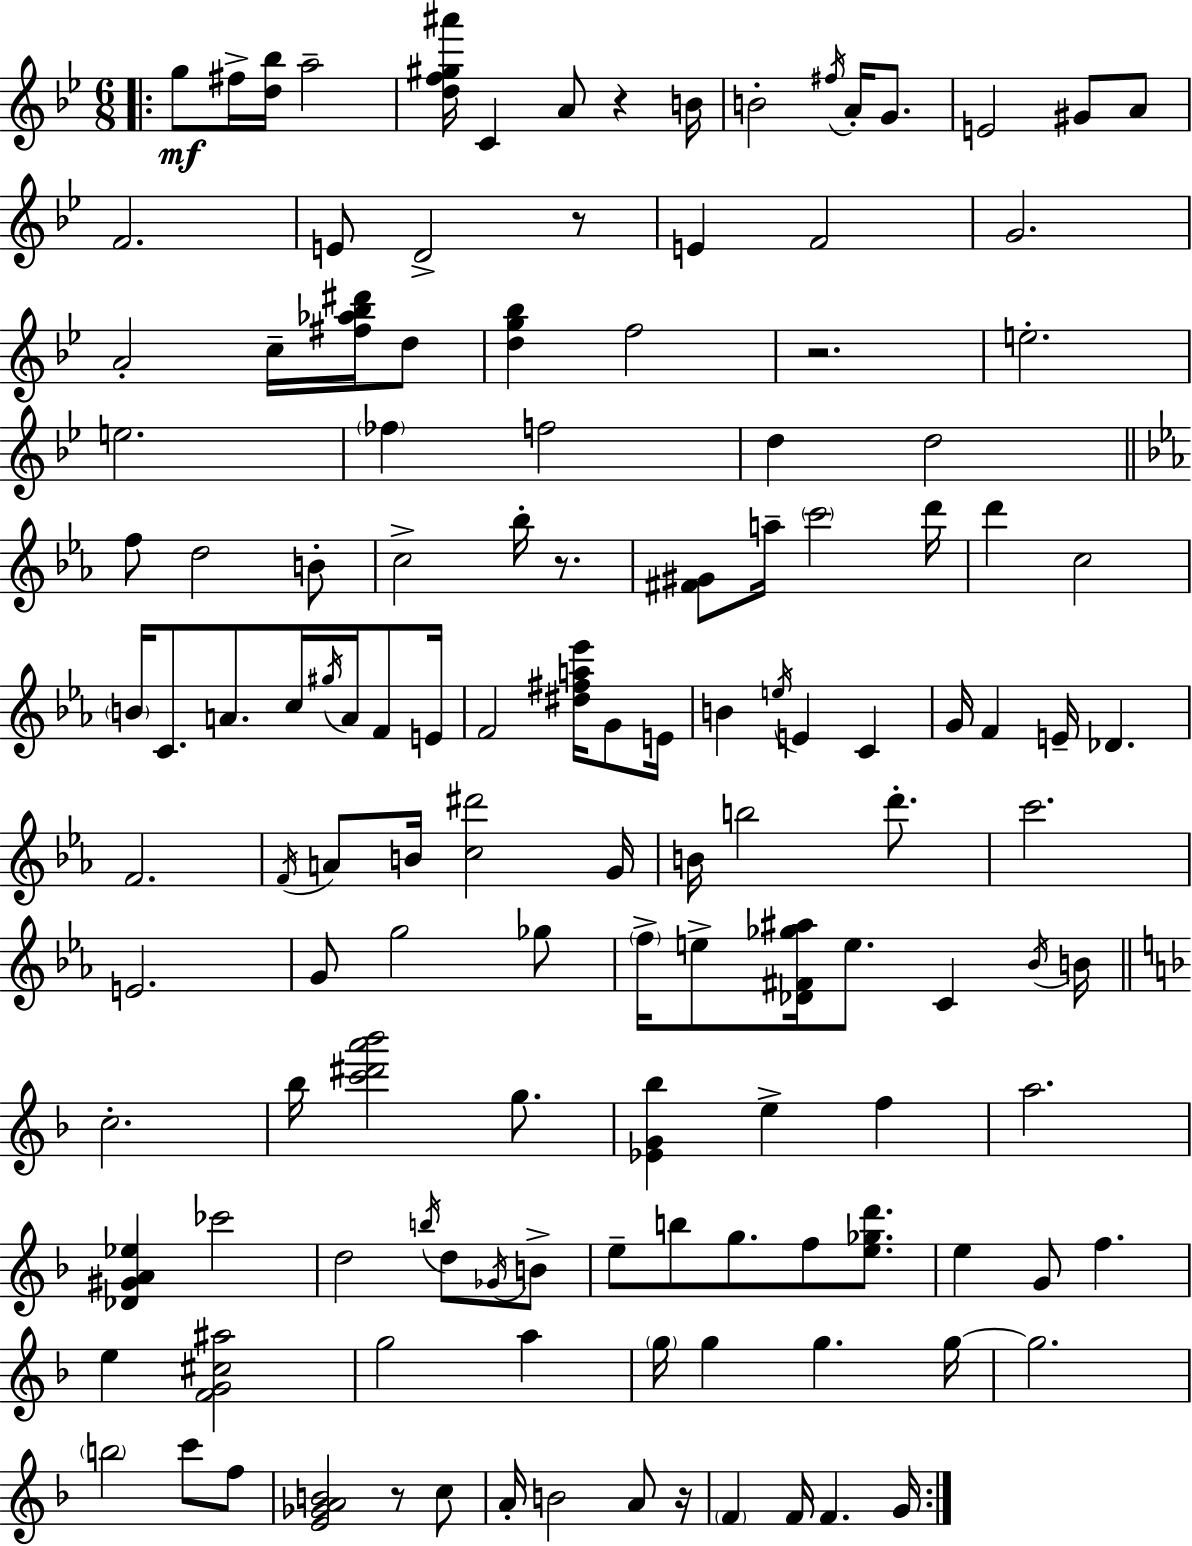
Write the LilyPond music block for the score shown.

{
  \clef treble
  \numericTimeSignature
  \time 6/8
  \key g \minor
  \repeat volta 2 { \bar ".|:" g''8\mf fis''16-> <d'' bes''>16 a''2-- | <d'' f'' gis'' ais'''>16 c'4 a'8 r4 b'16 | b'2-. \acciaccatura { fis''16 } a'16-. g'8. | e'2 gis'8 a'8 | \break f'2. | e'8 d'2-> r8 | e'4 f'2 | g'2. | \break a'2-. c''16-- <fis'' aes'' bes'' dis'''>16 d''8 | <d'' g'' bes''>4 f''2 | r2. | e''2.-. | \break e''2. | \parenthesize fes''4 f''2 | d''4 d''2 | \bar "||" \break \key c \minor f''8 d''2 b'8-. | c''2-> bes''16-. r8. | <fis' gis'>8 a''16-- \parenthesize c'''2 d'''16 | d'''4 c''2 | \break \parenthesize b'16 c'8. a'8. c''16 \acciaccatura { gis''16 } a'16 f'8 e'16 | f'2 <dis'' fis'' a'' ees'''>16 g'8 e'16 | b'4 \acciaccatura { e''16 } e'4 c'4 | g'16 f'4 e'16-- des'4. | \break f'2. | \acciaccatura { f'16 } a'8 b'16 <c'' dis'''>2 g'16 | b'16 b''2 d'''8.-. | c'''2. | \break e'2. | g'8 g''2 ges''8 | \parenthesize f''16-> e''8-> <des' fis' ges'' ais''>16 e''8. c'4 \acciaccatura { bes'16 } b'16 | \bar "||" \break \key d \minor c''2.-. | bes''16 <c''' dis''' a''' bes'''>2 g''8. | <ees' g' bes''>4 e''4-> f''4 | a''2. | \break <des' gis' a' ees''>4 ces'''2 | d''2 \acciaccatura { b''16 } d''8 \acciaccatura { ges'16 } b'8-> | e''8-- b''8 g''8. f''8 <e'' ges'' d'''>8. | e''4 g'8 f''4. | \break e''4 <f' g' cis'' ais''>2 | g''2 a''4 | \parenthesize g''16 g''4 g''4. g''16~ | g''2. | \break \parenthesize b''2 c'''8 f''8 | <e' ges' a' b'>2 r8 c''8 | a'16-. b'2 a'8 r16 | \parenthesize f'4 f'16 f'4. g'16 | \break }
}